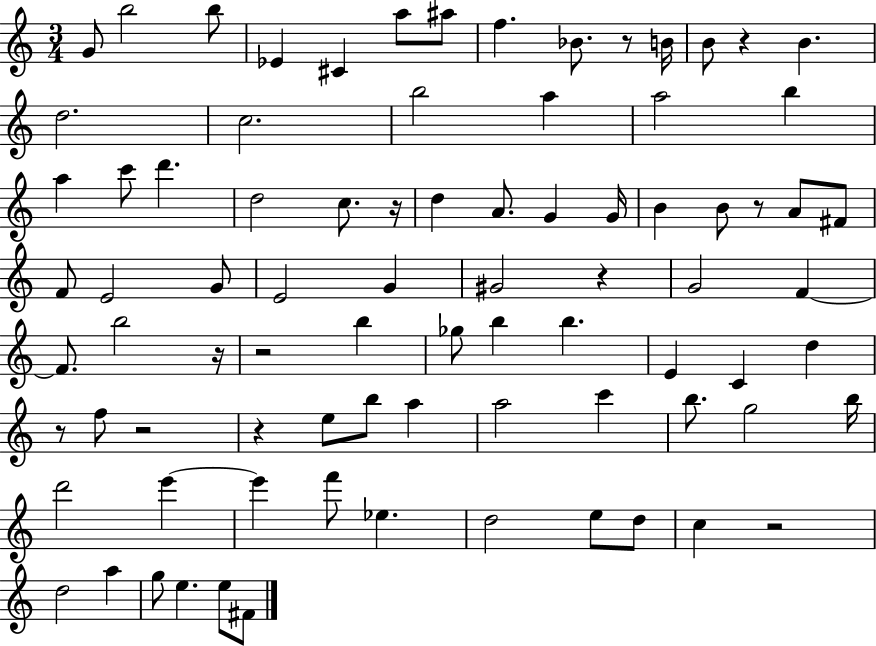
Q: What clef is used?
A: treble